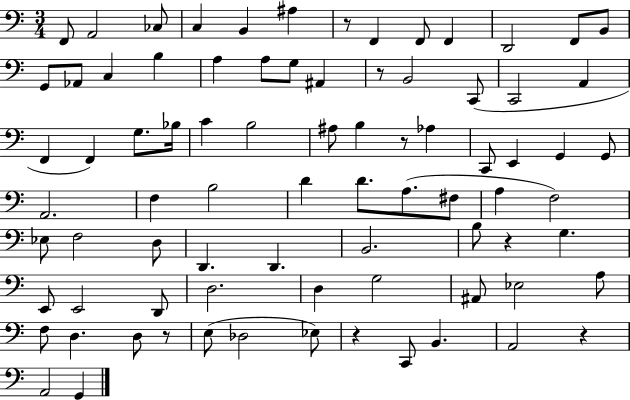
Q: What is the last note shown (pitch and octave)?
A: G2